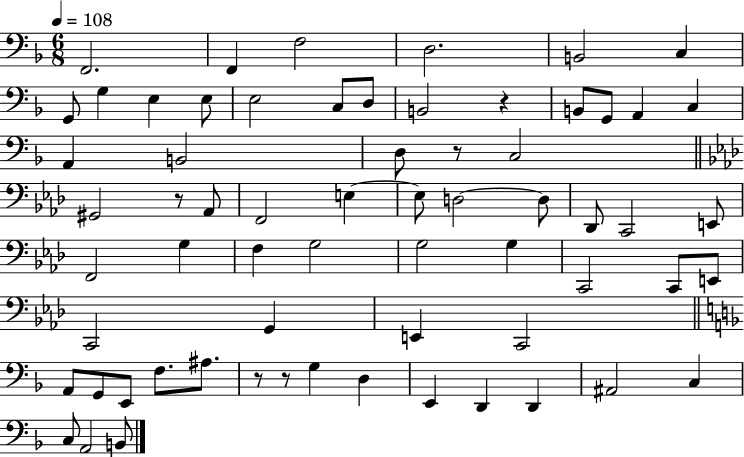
{
  \clef bass
  \numericTimeSignature
  \time 6/8
  \key f \major
  \tempo 4 = 108
  f,2. | f,4 f2 | d2. | b,2 c4 | \break g,8 g4 e4 e8 | e2 c8 d8 | b,2 r4 | b,8 g,8 a,4 c4 | \break a,4 b,2 | d8 r8 c2 | \bar "||" \break \key aes \major gis,2 r8 aes,8 | f,2 e4~ | e8 d2~ d8 | des,8 c,2 e,8 | \break f,2 g4 | f4 g2 | g2 g4 | c,2 c,8 e,8 | \break c,2 g,4 | e,4 c,2 | \bar "||" \break \key f \major a,8 g,8 e,8 f8. ais8. | r8 r8 g4 d4 | e,4 d,4 d,4 | ais,2 c4 | \break c8 a,2 b,8 | \bar "|."
}